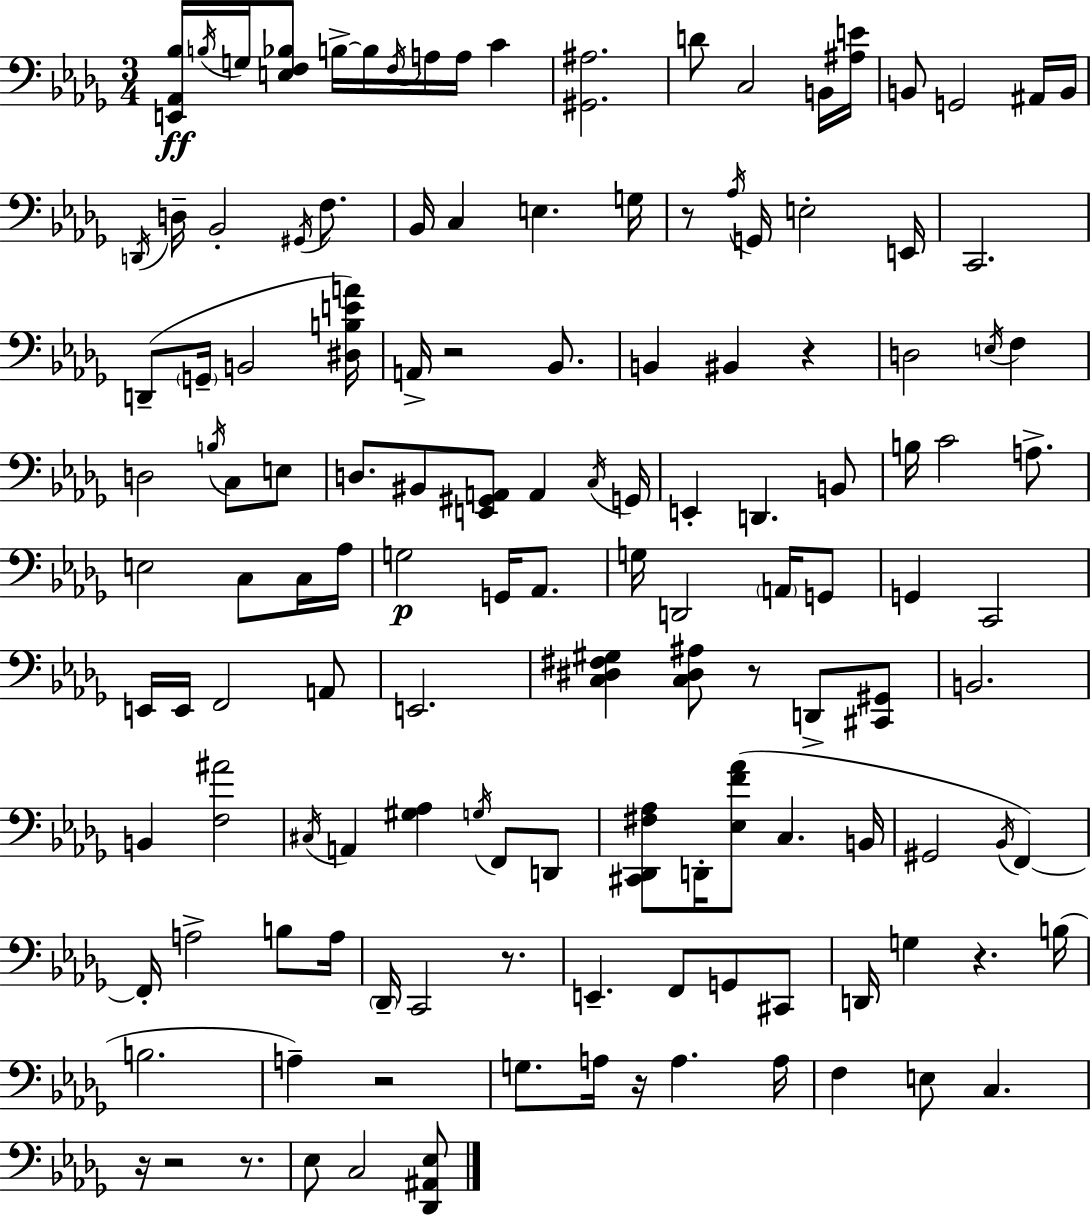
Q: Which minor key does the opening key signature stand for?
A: Bb minor